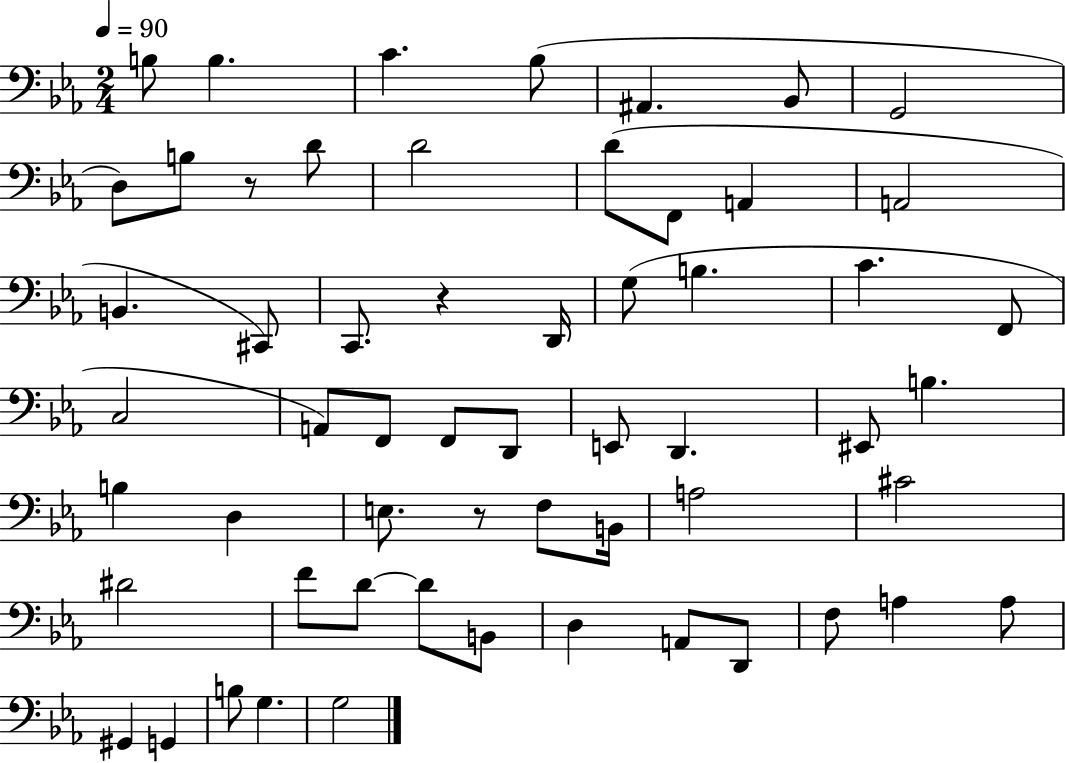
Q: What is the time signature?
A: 2/4